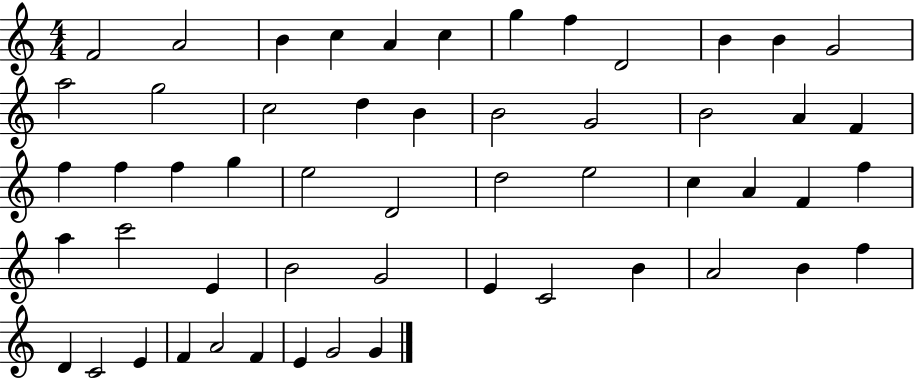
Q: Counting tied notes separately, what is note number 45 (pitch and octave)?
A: F5